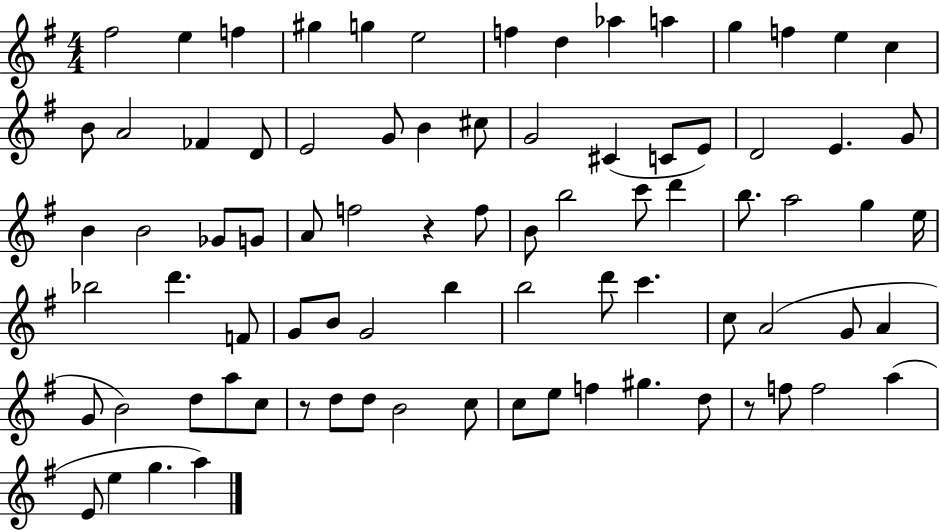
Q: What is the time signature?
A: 4/4